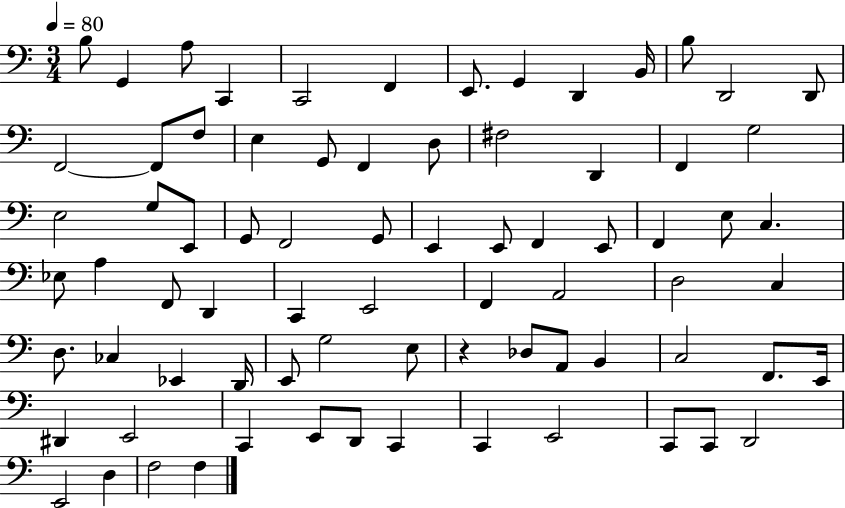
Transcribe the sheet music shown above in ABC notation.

X:1
T:
M:3/4
L:1/8
Q:1/4=80
K:C clef=bass
B, G,,2 A, C,,2 | C,,4 F,,2 | E,,3/2 G,,2 D,,2 B,,/2 | B, D,,4 D,, |
F,,4- F,, F, | E,2 G,, F,,2 D, | ^F,4 D,,2 | F,,2 G,4 |
E,4 G, E,, | G,, F,,4 G,, | E,,2 E,, F,,2 E,, | F,,2 E, C,3 |
_E, A,2 F,, D,,2 | C,,2 E,,4 | F,,2 A,,4 | D,4 C,2 |
D,3/2 _C,2 _E,,2 D,,/2 | E,, G,4 E, | z2 _D, A,, B,,2 | C,4 F,,3/2 E,,/2 |
^D,,2 E,,4 | C,,2 E,, D,, C,,2 | C,,2 E,,4 | C,, C,, D,,4 |
E,,4 D,2 | F,4 F,2 |]